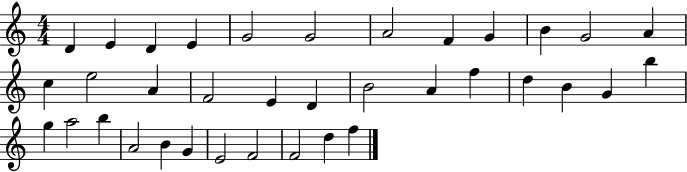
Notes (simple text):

D4/q E4/q D4/q E4/q G4/h G4/h A4/h F4/q G4/q B4/q G4/h A4/q C5/q E5/h A4/q F4/h E4/q D4/q B4/h A4/q F5/q D5/q B4/q G4/q B5/q G5/q A5/h B5/q A4/h B4/q G4/q E4/h F4/h F4/h D5/q F5/q